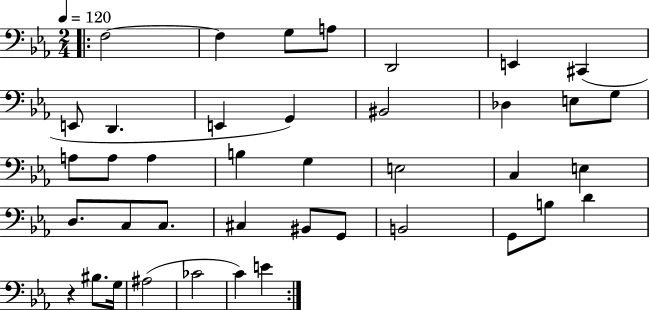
X:1
T:
M:2/4
L:1/8
Q:1/4=120
K:Eb clef=bass
|: F,4- | F,2 G, =A, | D,,4 | =E,,2 (^C,,2 |
=E,, D,,3 | =E,,2 G,,2) | ^B,,4 | _D,2 =E, G, |
=A, =A, =A,2 | =B,2 G,2 | =E,4 | C,2 =E,2 |
D,3/2 C, C,3/2 | ^C,2 ^B,, G,, | =B,,4 | G,, =B, D2 |
z2 ^B,3/2 G,/2 | (^A,4 | _C4 | C2) =E2 :|